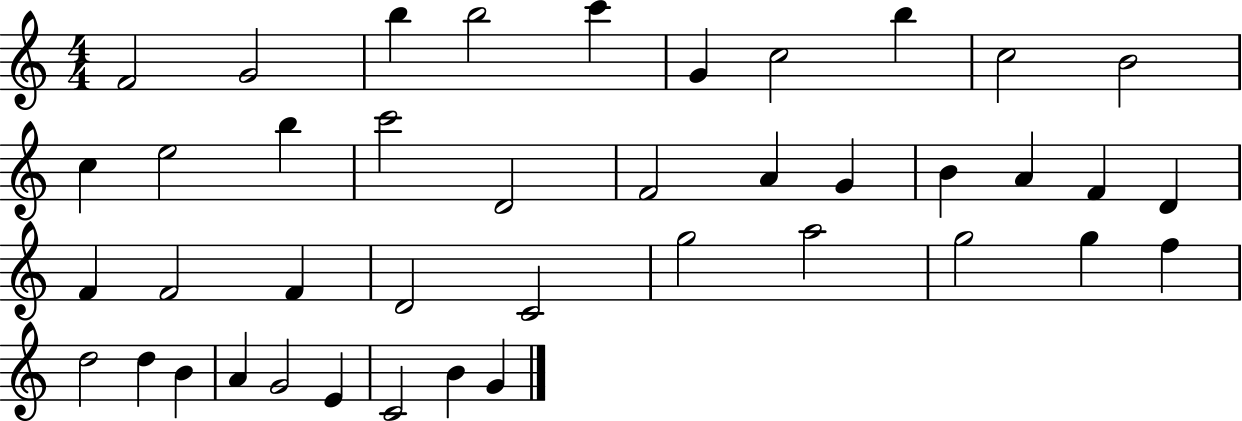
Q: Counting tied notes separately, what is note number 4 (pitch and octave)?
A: B5